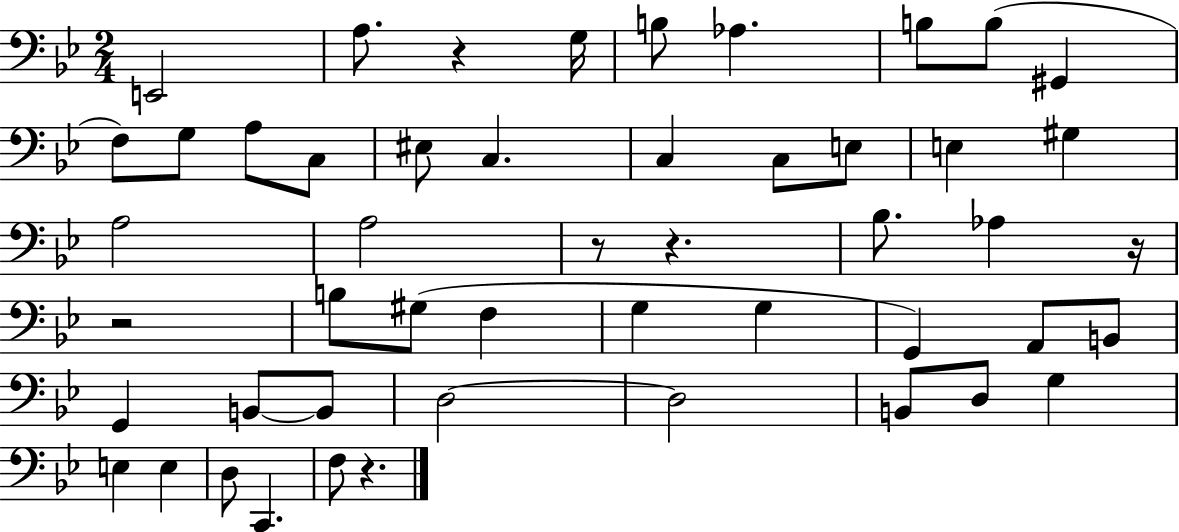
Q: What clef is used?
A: bass